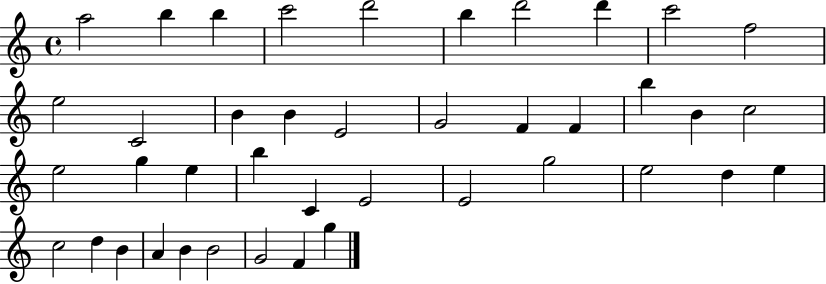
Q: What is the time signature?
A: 4/4